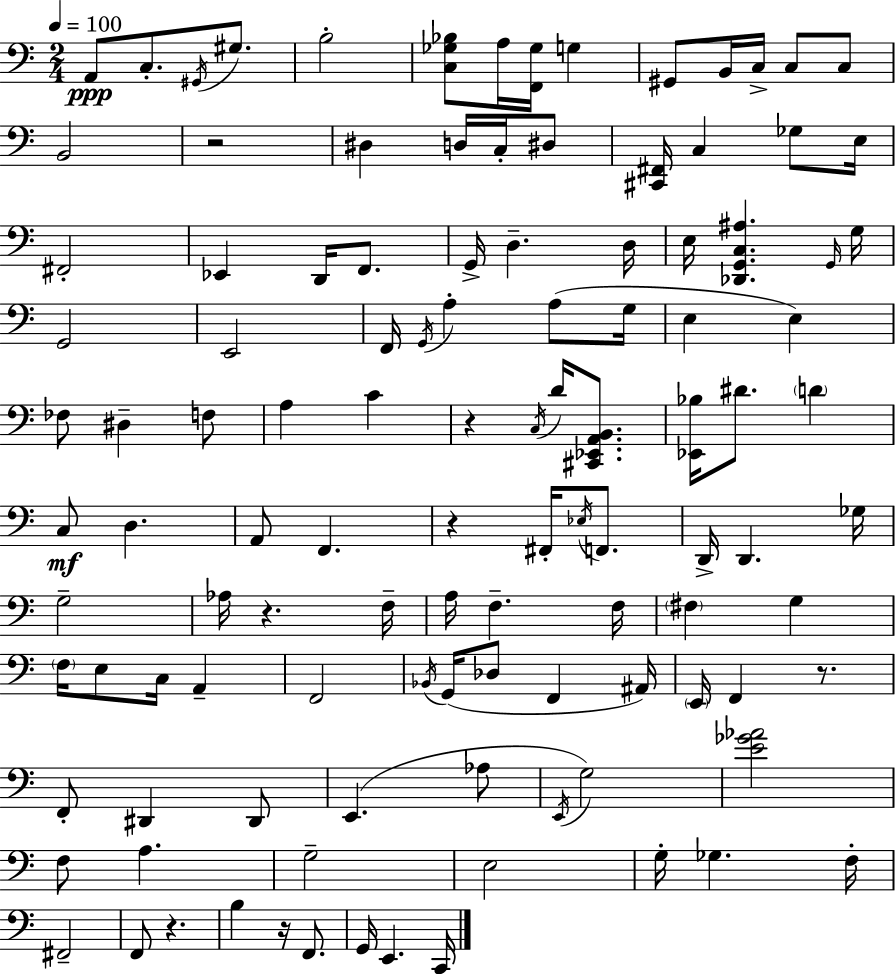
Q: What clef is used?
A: bass